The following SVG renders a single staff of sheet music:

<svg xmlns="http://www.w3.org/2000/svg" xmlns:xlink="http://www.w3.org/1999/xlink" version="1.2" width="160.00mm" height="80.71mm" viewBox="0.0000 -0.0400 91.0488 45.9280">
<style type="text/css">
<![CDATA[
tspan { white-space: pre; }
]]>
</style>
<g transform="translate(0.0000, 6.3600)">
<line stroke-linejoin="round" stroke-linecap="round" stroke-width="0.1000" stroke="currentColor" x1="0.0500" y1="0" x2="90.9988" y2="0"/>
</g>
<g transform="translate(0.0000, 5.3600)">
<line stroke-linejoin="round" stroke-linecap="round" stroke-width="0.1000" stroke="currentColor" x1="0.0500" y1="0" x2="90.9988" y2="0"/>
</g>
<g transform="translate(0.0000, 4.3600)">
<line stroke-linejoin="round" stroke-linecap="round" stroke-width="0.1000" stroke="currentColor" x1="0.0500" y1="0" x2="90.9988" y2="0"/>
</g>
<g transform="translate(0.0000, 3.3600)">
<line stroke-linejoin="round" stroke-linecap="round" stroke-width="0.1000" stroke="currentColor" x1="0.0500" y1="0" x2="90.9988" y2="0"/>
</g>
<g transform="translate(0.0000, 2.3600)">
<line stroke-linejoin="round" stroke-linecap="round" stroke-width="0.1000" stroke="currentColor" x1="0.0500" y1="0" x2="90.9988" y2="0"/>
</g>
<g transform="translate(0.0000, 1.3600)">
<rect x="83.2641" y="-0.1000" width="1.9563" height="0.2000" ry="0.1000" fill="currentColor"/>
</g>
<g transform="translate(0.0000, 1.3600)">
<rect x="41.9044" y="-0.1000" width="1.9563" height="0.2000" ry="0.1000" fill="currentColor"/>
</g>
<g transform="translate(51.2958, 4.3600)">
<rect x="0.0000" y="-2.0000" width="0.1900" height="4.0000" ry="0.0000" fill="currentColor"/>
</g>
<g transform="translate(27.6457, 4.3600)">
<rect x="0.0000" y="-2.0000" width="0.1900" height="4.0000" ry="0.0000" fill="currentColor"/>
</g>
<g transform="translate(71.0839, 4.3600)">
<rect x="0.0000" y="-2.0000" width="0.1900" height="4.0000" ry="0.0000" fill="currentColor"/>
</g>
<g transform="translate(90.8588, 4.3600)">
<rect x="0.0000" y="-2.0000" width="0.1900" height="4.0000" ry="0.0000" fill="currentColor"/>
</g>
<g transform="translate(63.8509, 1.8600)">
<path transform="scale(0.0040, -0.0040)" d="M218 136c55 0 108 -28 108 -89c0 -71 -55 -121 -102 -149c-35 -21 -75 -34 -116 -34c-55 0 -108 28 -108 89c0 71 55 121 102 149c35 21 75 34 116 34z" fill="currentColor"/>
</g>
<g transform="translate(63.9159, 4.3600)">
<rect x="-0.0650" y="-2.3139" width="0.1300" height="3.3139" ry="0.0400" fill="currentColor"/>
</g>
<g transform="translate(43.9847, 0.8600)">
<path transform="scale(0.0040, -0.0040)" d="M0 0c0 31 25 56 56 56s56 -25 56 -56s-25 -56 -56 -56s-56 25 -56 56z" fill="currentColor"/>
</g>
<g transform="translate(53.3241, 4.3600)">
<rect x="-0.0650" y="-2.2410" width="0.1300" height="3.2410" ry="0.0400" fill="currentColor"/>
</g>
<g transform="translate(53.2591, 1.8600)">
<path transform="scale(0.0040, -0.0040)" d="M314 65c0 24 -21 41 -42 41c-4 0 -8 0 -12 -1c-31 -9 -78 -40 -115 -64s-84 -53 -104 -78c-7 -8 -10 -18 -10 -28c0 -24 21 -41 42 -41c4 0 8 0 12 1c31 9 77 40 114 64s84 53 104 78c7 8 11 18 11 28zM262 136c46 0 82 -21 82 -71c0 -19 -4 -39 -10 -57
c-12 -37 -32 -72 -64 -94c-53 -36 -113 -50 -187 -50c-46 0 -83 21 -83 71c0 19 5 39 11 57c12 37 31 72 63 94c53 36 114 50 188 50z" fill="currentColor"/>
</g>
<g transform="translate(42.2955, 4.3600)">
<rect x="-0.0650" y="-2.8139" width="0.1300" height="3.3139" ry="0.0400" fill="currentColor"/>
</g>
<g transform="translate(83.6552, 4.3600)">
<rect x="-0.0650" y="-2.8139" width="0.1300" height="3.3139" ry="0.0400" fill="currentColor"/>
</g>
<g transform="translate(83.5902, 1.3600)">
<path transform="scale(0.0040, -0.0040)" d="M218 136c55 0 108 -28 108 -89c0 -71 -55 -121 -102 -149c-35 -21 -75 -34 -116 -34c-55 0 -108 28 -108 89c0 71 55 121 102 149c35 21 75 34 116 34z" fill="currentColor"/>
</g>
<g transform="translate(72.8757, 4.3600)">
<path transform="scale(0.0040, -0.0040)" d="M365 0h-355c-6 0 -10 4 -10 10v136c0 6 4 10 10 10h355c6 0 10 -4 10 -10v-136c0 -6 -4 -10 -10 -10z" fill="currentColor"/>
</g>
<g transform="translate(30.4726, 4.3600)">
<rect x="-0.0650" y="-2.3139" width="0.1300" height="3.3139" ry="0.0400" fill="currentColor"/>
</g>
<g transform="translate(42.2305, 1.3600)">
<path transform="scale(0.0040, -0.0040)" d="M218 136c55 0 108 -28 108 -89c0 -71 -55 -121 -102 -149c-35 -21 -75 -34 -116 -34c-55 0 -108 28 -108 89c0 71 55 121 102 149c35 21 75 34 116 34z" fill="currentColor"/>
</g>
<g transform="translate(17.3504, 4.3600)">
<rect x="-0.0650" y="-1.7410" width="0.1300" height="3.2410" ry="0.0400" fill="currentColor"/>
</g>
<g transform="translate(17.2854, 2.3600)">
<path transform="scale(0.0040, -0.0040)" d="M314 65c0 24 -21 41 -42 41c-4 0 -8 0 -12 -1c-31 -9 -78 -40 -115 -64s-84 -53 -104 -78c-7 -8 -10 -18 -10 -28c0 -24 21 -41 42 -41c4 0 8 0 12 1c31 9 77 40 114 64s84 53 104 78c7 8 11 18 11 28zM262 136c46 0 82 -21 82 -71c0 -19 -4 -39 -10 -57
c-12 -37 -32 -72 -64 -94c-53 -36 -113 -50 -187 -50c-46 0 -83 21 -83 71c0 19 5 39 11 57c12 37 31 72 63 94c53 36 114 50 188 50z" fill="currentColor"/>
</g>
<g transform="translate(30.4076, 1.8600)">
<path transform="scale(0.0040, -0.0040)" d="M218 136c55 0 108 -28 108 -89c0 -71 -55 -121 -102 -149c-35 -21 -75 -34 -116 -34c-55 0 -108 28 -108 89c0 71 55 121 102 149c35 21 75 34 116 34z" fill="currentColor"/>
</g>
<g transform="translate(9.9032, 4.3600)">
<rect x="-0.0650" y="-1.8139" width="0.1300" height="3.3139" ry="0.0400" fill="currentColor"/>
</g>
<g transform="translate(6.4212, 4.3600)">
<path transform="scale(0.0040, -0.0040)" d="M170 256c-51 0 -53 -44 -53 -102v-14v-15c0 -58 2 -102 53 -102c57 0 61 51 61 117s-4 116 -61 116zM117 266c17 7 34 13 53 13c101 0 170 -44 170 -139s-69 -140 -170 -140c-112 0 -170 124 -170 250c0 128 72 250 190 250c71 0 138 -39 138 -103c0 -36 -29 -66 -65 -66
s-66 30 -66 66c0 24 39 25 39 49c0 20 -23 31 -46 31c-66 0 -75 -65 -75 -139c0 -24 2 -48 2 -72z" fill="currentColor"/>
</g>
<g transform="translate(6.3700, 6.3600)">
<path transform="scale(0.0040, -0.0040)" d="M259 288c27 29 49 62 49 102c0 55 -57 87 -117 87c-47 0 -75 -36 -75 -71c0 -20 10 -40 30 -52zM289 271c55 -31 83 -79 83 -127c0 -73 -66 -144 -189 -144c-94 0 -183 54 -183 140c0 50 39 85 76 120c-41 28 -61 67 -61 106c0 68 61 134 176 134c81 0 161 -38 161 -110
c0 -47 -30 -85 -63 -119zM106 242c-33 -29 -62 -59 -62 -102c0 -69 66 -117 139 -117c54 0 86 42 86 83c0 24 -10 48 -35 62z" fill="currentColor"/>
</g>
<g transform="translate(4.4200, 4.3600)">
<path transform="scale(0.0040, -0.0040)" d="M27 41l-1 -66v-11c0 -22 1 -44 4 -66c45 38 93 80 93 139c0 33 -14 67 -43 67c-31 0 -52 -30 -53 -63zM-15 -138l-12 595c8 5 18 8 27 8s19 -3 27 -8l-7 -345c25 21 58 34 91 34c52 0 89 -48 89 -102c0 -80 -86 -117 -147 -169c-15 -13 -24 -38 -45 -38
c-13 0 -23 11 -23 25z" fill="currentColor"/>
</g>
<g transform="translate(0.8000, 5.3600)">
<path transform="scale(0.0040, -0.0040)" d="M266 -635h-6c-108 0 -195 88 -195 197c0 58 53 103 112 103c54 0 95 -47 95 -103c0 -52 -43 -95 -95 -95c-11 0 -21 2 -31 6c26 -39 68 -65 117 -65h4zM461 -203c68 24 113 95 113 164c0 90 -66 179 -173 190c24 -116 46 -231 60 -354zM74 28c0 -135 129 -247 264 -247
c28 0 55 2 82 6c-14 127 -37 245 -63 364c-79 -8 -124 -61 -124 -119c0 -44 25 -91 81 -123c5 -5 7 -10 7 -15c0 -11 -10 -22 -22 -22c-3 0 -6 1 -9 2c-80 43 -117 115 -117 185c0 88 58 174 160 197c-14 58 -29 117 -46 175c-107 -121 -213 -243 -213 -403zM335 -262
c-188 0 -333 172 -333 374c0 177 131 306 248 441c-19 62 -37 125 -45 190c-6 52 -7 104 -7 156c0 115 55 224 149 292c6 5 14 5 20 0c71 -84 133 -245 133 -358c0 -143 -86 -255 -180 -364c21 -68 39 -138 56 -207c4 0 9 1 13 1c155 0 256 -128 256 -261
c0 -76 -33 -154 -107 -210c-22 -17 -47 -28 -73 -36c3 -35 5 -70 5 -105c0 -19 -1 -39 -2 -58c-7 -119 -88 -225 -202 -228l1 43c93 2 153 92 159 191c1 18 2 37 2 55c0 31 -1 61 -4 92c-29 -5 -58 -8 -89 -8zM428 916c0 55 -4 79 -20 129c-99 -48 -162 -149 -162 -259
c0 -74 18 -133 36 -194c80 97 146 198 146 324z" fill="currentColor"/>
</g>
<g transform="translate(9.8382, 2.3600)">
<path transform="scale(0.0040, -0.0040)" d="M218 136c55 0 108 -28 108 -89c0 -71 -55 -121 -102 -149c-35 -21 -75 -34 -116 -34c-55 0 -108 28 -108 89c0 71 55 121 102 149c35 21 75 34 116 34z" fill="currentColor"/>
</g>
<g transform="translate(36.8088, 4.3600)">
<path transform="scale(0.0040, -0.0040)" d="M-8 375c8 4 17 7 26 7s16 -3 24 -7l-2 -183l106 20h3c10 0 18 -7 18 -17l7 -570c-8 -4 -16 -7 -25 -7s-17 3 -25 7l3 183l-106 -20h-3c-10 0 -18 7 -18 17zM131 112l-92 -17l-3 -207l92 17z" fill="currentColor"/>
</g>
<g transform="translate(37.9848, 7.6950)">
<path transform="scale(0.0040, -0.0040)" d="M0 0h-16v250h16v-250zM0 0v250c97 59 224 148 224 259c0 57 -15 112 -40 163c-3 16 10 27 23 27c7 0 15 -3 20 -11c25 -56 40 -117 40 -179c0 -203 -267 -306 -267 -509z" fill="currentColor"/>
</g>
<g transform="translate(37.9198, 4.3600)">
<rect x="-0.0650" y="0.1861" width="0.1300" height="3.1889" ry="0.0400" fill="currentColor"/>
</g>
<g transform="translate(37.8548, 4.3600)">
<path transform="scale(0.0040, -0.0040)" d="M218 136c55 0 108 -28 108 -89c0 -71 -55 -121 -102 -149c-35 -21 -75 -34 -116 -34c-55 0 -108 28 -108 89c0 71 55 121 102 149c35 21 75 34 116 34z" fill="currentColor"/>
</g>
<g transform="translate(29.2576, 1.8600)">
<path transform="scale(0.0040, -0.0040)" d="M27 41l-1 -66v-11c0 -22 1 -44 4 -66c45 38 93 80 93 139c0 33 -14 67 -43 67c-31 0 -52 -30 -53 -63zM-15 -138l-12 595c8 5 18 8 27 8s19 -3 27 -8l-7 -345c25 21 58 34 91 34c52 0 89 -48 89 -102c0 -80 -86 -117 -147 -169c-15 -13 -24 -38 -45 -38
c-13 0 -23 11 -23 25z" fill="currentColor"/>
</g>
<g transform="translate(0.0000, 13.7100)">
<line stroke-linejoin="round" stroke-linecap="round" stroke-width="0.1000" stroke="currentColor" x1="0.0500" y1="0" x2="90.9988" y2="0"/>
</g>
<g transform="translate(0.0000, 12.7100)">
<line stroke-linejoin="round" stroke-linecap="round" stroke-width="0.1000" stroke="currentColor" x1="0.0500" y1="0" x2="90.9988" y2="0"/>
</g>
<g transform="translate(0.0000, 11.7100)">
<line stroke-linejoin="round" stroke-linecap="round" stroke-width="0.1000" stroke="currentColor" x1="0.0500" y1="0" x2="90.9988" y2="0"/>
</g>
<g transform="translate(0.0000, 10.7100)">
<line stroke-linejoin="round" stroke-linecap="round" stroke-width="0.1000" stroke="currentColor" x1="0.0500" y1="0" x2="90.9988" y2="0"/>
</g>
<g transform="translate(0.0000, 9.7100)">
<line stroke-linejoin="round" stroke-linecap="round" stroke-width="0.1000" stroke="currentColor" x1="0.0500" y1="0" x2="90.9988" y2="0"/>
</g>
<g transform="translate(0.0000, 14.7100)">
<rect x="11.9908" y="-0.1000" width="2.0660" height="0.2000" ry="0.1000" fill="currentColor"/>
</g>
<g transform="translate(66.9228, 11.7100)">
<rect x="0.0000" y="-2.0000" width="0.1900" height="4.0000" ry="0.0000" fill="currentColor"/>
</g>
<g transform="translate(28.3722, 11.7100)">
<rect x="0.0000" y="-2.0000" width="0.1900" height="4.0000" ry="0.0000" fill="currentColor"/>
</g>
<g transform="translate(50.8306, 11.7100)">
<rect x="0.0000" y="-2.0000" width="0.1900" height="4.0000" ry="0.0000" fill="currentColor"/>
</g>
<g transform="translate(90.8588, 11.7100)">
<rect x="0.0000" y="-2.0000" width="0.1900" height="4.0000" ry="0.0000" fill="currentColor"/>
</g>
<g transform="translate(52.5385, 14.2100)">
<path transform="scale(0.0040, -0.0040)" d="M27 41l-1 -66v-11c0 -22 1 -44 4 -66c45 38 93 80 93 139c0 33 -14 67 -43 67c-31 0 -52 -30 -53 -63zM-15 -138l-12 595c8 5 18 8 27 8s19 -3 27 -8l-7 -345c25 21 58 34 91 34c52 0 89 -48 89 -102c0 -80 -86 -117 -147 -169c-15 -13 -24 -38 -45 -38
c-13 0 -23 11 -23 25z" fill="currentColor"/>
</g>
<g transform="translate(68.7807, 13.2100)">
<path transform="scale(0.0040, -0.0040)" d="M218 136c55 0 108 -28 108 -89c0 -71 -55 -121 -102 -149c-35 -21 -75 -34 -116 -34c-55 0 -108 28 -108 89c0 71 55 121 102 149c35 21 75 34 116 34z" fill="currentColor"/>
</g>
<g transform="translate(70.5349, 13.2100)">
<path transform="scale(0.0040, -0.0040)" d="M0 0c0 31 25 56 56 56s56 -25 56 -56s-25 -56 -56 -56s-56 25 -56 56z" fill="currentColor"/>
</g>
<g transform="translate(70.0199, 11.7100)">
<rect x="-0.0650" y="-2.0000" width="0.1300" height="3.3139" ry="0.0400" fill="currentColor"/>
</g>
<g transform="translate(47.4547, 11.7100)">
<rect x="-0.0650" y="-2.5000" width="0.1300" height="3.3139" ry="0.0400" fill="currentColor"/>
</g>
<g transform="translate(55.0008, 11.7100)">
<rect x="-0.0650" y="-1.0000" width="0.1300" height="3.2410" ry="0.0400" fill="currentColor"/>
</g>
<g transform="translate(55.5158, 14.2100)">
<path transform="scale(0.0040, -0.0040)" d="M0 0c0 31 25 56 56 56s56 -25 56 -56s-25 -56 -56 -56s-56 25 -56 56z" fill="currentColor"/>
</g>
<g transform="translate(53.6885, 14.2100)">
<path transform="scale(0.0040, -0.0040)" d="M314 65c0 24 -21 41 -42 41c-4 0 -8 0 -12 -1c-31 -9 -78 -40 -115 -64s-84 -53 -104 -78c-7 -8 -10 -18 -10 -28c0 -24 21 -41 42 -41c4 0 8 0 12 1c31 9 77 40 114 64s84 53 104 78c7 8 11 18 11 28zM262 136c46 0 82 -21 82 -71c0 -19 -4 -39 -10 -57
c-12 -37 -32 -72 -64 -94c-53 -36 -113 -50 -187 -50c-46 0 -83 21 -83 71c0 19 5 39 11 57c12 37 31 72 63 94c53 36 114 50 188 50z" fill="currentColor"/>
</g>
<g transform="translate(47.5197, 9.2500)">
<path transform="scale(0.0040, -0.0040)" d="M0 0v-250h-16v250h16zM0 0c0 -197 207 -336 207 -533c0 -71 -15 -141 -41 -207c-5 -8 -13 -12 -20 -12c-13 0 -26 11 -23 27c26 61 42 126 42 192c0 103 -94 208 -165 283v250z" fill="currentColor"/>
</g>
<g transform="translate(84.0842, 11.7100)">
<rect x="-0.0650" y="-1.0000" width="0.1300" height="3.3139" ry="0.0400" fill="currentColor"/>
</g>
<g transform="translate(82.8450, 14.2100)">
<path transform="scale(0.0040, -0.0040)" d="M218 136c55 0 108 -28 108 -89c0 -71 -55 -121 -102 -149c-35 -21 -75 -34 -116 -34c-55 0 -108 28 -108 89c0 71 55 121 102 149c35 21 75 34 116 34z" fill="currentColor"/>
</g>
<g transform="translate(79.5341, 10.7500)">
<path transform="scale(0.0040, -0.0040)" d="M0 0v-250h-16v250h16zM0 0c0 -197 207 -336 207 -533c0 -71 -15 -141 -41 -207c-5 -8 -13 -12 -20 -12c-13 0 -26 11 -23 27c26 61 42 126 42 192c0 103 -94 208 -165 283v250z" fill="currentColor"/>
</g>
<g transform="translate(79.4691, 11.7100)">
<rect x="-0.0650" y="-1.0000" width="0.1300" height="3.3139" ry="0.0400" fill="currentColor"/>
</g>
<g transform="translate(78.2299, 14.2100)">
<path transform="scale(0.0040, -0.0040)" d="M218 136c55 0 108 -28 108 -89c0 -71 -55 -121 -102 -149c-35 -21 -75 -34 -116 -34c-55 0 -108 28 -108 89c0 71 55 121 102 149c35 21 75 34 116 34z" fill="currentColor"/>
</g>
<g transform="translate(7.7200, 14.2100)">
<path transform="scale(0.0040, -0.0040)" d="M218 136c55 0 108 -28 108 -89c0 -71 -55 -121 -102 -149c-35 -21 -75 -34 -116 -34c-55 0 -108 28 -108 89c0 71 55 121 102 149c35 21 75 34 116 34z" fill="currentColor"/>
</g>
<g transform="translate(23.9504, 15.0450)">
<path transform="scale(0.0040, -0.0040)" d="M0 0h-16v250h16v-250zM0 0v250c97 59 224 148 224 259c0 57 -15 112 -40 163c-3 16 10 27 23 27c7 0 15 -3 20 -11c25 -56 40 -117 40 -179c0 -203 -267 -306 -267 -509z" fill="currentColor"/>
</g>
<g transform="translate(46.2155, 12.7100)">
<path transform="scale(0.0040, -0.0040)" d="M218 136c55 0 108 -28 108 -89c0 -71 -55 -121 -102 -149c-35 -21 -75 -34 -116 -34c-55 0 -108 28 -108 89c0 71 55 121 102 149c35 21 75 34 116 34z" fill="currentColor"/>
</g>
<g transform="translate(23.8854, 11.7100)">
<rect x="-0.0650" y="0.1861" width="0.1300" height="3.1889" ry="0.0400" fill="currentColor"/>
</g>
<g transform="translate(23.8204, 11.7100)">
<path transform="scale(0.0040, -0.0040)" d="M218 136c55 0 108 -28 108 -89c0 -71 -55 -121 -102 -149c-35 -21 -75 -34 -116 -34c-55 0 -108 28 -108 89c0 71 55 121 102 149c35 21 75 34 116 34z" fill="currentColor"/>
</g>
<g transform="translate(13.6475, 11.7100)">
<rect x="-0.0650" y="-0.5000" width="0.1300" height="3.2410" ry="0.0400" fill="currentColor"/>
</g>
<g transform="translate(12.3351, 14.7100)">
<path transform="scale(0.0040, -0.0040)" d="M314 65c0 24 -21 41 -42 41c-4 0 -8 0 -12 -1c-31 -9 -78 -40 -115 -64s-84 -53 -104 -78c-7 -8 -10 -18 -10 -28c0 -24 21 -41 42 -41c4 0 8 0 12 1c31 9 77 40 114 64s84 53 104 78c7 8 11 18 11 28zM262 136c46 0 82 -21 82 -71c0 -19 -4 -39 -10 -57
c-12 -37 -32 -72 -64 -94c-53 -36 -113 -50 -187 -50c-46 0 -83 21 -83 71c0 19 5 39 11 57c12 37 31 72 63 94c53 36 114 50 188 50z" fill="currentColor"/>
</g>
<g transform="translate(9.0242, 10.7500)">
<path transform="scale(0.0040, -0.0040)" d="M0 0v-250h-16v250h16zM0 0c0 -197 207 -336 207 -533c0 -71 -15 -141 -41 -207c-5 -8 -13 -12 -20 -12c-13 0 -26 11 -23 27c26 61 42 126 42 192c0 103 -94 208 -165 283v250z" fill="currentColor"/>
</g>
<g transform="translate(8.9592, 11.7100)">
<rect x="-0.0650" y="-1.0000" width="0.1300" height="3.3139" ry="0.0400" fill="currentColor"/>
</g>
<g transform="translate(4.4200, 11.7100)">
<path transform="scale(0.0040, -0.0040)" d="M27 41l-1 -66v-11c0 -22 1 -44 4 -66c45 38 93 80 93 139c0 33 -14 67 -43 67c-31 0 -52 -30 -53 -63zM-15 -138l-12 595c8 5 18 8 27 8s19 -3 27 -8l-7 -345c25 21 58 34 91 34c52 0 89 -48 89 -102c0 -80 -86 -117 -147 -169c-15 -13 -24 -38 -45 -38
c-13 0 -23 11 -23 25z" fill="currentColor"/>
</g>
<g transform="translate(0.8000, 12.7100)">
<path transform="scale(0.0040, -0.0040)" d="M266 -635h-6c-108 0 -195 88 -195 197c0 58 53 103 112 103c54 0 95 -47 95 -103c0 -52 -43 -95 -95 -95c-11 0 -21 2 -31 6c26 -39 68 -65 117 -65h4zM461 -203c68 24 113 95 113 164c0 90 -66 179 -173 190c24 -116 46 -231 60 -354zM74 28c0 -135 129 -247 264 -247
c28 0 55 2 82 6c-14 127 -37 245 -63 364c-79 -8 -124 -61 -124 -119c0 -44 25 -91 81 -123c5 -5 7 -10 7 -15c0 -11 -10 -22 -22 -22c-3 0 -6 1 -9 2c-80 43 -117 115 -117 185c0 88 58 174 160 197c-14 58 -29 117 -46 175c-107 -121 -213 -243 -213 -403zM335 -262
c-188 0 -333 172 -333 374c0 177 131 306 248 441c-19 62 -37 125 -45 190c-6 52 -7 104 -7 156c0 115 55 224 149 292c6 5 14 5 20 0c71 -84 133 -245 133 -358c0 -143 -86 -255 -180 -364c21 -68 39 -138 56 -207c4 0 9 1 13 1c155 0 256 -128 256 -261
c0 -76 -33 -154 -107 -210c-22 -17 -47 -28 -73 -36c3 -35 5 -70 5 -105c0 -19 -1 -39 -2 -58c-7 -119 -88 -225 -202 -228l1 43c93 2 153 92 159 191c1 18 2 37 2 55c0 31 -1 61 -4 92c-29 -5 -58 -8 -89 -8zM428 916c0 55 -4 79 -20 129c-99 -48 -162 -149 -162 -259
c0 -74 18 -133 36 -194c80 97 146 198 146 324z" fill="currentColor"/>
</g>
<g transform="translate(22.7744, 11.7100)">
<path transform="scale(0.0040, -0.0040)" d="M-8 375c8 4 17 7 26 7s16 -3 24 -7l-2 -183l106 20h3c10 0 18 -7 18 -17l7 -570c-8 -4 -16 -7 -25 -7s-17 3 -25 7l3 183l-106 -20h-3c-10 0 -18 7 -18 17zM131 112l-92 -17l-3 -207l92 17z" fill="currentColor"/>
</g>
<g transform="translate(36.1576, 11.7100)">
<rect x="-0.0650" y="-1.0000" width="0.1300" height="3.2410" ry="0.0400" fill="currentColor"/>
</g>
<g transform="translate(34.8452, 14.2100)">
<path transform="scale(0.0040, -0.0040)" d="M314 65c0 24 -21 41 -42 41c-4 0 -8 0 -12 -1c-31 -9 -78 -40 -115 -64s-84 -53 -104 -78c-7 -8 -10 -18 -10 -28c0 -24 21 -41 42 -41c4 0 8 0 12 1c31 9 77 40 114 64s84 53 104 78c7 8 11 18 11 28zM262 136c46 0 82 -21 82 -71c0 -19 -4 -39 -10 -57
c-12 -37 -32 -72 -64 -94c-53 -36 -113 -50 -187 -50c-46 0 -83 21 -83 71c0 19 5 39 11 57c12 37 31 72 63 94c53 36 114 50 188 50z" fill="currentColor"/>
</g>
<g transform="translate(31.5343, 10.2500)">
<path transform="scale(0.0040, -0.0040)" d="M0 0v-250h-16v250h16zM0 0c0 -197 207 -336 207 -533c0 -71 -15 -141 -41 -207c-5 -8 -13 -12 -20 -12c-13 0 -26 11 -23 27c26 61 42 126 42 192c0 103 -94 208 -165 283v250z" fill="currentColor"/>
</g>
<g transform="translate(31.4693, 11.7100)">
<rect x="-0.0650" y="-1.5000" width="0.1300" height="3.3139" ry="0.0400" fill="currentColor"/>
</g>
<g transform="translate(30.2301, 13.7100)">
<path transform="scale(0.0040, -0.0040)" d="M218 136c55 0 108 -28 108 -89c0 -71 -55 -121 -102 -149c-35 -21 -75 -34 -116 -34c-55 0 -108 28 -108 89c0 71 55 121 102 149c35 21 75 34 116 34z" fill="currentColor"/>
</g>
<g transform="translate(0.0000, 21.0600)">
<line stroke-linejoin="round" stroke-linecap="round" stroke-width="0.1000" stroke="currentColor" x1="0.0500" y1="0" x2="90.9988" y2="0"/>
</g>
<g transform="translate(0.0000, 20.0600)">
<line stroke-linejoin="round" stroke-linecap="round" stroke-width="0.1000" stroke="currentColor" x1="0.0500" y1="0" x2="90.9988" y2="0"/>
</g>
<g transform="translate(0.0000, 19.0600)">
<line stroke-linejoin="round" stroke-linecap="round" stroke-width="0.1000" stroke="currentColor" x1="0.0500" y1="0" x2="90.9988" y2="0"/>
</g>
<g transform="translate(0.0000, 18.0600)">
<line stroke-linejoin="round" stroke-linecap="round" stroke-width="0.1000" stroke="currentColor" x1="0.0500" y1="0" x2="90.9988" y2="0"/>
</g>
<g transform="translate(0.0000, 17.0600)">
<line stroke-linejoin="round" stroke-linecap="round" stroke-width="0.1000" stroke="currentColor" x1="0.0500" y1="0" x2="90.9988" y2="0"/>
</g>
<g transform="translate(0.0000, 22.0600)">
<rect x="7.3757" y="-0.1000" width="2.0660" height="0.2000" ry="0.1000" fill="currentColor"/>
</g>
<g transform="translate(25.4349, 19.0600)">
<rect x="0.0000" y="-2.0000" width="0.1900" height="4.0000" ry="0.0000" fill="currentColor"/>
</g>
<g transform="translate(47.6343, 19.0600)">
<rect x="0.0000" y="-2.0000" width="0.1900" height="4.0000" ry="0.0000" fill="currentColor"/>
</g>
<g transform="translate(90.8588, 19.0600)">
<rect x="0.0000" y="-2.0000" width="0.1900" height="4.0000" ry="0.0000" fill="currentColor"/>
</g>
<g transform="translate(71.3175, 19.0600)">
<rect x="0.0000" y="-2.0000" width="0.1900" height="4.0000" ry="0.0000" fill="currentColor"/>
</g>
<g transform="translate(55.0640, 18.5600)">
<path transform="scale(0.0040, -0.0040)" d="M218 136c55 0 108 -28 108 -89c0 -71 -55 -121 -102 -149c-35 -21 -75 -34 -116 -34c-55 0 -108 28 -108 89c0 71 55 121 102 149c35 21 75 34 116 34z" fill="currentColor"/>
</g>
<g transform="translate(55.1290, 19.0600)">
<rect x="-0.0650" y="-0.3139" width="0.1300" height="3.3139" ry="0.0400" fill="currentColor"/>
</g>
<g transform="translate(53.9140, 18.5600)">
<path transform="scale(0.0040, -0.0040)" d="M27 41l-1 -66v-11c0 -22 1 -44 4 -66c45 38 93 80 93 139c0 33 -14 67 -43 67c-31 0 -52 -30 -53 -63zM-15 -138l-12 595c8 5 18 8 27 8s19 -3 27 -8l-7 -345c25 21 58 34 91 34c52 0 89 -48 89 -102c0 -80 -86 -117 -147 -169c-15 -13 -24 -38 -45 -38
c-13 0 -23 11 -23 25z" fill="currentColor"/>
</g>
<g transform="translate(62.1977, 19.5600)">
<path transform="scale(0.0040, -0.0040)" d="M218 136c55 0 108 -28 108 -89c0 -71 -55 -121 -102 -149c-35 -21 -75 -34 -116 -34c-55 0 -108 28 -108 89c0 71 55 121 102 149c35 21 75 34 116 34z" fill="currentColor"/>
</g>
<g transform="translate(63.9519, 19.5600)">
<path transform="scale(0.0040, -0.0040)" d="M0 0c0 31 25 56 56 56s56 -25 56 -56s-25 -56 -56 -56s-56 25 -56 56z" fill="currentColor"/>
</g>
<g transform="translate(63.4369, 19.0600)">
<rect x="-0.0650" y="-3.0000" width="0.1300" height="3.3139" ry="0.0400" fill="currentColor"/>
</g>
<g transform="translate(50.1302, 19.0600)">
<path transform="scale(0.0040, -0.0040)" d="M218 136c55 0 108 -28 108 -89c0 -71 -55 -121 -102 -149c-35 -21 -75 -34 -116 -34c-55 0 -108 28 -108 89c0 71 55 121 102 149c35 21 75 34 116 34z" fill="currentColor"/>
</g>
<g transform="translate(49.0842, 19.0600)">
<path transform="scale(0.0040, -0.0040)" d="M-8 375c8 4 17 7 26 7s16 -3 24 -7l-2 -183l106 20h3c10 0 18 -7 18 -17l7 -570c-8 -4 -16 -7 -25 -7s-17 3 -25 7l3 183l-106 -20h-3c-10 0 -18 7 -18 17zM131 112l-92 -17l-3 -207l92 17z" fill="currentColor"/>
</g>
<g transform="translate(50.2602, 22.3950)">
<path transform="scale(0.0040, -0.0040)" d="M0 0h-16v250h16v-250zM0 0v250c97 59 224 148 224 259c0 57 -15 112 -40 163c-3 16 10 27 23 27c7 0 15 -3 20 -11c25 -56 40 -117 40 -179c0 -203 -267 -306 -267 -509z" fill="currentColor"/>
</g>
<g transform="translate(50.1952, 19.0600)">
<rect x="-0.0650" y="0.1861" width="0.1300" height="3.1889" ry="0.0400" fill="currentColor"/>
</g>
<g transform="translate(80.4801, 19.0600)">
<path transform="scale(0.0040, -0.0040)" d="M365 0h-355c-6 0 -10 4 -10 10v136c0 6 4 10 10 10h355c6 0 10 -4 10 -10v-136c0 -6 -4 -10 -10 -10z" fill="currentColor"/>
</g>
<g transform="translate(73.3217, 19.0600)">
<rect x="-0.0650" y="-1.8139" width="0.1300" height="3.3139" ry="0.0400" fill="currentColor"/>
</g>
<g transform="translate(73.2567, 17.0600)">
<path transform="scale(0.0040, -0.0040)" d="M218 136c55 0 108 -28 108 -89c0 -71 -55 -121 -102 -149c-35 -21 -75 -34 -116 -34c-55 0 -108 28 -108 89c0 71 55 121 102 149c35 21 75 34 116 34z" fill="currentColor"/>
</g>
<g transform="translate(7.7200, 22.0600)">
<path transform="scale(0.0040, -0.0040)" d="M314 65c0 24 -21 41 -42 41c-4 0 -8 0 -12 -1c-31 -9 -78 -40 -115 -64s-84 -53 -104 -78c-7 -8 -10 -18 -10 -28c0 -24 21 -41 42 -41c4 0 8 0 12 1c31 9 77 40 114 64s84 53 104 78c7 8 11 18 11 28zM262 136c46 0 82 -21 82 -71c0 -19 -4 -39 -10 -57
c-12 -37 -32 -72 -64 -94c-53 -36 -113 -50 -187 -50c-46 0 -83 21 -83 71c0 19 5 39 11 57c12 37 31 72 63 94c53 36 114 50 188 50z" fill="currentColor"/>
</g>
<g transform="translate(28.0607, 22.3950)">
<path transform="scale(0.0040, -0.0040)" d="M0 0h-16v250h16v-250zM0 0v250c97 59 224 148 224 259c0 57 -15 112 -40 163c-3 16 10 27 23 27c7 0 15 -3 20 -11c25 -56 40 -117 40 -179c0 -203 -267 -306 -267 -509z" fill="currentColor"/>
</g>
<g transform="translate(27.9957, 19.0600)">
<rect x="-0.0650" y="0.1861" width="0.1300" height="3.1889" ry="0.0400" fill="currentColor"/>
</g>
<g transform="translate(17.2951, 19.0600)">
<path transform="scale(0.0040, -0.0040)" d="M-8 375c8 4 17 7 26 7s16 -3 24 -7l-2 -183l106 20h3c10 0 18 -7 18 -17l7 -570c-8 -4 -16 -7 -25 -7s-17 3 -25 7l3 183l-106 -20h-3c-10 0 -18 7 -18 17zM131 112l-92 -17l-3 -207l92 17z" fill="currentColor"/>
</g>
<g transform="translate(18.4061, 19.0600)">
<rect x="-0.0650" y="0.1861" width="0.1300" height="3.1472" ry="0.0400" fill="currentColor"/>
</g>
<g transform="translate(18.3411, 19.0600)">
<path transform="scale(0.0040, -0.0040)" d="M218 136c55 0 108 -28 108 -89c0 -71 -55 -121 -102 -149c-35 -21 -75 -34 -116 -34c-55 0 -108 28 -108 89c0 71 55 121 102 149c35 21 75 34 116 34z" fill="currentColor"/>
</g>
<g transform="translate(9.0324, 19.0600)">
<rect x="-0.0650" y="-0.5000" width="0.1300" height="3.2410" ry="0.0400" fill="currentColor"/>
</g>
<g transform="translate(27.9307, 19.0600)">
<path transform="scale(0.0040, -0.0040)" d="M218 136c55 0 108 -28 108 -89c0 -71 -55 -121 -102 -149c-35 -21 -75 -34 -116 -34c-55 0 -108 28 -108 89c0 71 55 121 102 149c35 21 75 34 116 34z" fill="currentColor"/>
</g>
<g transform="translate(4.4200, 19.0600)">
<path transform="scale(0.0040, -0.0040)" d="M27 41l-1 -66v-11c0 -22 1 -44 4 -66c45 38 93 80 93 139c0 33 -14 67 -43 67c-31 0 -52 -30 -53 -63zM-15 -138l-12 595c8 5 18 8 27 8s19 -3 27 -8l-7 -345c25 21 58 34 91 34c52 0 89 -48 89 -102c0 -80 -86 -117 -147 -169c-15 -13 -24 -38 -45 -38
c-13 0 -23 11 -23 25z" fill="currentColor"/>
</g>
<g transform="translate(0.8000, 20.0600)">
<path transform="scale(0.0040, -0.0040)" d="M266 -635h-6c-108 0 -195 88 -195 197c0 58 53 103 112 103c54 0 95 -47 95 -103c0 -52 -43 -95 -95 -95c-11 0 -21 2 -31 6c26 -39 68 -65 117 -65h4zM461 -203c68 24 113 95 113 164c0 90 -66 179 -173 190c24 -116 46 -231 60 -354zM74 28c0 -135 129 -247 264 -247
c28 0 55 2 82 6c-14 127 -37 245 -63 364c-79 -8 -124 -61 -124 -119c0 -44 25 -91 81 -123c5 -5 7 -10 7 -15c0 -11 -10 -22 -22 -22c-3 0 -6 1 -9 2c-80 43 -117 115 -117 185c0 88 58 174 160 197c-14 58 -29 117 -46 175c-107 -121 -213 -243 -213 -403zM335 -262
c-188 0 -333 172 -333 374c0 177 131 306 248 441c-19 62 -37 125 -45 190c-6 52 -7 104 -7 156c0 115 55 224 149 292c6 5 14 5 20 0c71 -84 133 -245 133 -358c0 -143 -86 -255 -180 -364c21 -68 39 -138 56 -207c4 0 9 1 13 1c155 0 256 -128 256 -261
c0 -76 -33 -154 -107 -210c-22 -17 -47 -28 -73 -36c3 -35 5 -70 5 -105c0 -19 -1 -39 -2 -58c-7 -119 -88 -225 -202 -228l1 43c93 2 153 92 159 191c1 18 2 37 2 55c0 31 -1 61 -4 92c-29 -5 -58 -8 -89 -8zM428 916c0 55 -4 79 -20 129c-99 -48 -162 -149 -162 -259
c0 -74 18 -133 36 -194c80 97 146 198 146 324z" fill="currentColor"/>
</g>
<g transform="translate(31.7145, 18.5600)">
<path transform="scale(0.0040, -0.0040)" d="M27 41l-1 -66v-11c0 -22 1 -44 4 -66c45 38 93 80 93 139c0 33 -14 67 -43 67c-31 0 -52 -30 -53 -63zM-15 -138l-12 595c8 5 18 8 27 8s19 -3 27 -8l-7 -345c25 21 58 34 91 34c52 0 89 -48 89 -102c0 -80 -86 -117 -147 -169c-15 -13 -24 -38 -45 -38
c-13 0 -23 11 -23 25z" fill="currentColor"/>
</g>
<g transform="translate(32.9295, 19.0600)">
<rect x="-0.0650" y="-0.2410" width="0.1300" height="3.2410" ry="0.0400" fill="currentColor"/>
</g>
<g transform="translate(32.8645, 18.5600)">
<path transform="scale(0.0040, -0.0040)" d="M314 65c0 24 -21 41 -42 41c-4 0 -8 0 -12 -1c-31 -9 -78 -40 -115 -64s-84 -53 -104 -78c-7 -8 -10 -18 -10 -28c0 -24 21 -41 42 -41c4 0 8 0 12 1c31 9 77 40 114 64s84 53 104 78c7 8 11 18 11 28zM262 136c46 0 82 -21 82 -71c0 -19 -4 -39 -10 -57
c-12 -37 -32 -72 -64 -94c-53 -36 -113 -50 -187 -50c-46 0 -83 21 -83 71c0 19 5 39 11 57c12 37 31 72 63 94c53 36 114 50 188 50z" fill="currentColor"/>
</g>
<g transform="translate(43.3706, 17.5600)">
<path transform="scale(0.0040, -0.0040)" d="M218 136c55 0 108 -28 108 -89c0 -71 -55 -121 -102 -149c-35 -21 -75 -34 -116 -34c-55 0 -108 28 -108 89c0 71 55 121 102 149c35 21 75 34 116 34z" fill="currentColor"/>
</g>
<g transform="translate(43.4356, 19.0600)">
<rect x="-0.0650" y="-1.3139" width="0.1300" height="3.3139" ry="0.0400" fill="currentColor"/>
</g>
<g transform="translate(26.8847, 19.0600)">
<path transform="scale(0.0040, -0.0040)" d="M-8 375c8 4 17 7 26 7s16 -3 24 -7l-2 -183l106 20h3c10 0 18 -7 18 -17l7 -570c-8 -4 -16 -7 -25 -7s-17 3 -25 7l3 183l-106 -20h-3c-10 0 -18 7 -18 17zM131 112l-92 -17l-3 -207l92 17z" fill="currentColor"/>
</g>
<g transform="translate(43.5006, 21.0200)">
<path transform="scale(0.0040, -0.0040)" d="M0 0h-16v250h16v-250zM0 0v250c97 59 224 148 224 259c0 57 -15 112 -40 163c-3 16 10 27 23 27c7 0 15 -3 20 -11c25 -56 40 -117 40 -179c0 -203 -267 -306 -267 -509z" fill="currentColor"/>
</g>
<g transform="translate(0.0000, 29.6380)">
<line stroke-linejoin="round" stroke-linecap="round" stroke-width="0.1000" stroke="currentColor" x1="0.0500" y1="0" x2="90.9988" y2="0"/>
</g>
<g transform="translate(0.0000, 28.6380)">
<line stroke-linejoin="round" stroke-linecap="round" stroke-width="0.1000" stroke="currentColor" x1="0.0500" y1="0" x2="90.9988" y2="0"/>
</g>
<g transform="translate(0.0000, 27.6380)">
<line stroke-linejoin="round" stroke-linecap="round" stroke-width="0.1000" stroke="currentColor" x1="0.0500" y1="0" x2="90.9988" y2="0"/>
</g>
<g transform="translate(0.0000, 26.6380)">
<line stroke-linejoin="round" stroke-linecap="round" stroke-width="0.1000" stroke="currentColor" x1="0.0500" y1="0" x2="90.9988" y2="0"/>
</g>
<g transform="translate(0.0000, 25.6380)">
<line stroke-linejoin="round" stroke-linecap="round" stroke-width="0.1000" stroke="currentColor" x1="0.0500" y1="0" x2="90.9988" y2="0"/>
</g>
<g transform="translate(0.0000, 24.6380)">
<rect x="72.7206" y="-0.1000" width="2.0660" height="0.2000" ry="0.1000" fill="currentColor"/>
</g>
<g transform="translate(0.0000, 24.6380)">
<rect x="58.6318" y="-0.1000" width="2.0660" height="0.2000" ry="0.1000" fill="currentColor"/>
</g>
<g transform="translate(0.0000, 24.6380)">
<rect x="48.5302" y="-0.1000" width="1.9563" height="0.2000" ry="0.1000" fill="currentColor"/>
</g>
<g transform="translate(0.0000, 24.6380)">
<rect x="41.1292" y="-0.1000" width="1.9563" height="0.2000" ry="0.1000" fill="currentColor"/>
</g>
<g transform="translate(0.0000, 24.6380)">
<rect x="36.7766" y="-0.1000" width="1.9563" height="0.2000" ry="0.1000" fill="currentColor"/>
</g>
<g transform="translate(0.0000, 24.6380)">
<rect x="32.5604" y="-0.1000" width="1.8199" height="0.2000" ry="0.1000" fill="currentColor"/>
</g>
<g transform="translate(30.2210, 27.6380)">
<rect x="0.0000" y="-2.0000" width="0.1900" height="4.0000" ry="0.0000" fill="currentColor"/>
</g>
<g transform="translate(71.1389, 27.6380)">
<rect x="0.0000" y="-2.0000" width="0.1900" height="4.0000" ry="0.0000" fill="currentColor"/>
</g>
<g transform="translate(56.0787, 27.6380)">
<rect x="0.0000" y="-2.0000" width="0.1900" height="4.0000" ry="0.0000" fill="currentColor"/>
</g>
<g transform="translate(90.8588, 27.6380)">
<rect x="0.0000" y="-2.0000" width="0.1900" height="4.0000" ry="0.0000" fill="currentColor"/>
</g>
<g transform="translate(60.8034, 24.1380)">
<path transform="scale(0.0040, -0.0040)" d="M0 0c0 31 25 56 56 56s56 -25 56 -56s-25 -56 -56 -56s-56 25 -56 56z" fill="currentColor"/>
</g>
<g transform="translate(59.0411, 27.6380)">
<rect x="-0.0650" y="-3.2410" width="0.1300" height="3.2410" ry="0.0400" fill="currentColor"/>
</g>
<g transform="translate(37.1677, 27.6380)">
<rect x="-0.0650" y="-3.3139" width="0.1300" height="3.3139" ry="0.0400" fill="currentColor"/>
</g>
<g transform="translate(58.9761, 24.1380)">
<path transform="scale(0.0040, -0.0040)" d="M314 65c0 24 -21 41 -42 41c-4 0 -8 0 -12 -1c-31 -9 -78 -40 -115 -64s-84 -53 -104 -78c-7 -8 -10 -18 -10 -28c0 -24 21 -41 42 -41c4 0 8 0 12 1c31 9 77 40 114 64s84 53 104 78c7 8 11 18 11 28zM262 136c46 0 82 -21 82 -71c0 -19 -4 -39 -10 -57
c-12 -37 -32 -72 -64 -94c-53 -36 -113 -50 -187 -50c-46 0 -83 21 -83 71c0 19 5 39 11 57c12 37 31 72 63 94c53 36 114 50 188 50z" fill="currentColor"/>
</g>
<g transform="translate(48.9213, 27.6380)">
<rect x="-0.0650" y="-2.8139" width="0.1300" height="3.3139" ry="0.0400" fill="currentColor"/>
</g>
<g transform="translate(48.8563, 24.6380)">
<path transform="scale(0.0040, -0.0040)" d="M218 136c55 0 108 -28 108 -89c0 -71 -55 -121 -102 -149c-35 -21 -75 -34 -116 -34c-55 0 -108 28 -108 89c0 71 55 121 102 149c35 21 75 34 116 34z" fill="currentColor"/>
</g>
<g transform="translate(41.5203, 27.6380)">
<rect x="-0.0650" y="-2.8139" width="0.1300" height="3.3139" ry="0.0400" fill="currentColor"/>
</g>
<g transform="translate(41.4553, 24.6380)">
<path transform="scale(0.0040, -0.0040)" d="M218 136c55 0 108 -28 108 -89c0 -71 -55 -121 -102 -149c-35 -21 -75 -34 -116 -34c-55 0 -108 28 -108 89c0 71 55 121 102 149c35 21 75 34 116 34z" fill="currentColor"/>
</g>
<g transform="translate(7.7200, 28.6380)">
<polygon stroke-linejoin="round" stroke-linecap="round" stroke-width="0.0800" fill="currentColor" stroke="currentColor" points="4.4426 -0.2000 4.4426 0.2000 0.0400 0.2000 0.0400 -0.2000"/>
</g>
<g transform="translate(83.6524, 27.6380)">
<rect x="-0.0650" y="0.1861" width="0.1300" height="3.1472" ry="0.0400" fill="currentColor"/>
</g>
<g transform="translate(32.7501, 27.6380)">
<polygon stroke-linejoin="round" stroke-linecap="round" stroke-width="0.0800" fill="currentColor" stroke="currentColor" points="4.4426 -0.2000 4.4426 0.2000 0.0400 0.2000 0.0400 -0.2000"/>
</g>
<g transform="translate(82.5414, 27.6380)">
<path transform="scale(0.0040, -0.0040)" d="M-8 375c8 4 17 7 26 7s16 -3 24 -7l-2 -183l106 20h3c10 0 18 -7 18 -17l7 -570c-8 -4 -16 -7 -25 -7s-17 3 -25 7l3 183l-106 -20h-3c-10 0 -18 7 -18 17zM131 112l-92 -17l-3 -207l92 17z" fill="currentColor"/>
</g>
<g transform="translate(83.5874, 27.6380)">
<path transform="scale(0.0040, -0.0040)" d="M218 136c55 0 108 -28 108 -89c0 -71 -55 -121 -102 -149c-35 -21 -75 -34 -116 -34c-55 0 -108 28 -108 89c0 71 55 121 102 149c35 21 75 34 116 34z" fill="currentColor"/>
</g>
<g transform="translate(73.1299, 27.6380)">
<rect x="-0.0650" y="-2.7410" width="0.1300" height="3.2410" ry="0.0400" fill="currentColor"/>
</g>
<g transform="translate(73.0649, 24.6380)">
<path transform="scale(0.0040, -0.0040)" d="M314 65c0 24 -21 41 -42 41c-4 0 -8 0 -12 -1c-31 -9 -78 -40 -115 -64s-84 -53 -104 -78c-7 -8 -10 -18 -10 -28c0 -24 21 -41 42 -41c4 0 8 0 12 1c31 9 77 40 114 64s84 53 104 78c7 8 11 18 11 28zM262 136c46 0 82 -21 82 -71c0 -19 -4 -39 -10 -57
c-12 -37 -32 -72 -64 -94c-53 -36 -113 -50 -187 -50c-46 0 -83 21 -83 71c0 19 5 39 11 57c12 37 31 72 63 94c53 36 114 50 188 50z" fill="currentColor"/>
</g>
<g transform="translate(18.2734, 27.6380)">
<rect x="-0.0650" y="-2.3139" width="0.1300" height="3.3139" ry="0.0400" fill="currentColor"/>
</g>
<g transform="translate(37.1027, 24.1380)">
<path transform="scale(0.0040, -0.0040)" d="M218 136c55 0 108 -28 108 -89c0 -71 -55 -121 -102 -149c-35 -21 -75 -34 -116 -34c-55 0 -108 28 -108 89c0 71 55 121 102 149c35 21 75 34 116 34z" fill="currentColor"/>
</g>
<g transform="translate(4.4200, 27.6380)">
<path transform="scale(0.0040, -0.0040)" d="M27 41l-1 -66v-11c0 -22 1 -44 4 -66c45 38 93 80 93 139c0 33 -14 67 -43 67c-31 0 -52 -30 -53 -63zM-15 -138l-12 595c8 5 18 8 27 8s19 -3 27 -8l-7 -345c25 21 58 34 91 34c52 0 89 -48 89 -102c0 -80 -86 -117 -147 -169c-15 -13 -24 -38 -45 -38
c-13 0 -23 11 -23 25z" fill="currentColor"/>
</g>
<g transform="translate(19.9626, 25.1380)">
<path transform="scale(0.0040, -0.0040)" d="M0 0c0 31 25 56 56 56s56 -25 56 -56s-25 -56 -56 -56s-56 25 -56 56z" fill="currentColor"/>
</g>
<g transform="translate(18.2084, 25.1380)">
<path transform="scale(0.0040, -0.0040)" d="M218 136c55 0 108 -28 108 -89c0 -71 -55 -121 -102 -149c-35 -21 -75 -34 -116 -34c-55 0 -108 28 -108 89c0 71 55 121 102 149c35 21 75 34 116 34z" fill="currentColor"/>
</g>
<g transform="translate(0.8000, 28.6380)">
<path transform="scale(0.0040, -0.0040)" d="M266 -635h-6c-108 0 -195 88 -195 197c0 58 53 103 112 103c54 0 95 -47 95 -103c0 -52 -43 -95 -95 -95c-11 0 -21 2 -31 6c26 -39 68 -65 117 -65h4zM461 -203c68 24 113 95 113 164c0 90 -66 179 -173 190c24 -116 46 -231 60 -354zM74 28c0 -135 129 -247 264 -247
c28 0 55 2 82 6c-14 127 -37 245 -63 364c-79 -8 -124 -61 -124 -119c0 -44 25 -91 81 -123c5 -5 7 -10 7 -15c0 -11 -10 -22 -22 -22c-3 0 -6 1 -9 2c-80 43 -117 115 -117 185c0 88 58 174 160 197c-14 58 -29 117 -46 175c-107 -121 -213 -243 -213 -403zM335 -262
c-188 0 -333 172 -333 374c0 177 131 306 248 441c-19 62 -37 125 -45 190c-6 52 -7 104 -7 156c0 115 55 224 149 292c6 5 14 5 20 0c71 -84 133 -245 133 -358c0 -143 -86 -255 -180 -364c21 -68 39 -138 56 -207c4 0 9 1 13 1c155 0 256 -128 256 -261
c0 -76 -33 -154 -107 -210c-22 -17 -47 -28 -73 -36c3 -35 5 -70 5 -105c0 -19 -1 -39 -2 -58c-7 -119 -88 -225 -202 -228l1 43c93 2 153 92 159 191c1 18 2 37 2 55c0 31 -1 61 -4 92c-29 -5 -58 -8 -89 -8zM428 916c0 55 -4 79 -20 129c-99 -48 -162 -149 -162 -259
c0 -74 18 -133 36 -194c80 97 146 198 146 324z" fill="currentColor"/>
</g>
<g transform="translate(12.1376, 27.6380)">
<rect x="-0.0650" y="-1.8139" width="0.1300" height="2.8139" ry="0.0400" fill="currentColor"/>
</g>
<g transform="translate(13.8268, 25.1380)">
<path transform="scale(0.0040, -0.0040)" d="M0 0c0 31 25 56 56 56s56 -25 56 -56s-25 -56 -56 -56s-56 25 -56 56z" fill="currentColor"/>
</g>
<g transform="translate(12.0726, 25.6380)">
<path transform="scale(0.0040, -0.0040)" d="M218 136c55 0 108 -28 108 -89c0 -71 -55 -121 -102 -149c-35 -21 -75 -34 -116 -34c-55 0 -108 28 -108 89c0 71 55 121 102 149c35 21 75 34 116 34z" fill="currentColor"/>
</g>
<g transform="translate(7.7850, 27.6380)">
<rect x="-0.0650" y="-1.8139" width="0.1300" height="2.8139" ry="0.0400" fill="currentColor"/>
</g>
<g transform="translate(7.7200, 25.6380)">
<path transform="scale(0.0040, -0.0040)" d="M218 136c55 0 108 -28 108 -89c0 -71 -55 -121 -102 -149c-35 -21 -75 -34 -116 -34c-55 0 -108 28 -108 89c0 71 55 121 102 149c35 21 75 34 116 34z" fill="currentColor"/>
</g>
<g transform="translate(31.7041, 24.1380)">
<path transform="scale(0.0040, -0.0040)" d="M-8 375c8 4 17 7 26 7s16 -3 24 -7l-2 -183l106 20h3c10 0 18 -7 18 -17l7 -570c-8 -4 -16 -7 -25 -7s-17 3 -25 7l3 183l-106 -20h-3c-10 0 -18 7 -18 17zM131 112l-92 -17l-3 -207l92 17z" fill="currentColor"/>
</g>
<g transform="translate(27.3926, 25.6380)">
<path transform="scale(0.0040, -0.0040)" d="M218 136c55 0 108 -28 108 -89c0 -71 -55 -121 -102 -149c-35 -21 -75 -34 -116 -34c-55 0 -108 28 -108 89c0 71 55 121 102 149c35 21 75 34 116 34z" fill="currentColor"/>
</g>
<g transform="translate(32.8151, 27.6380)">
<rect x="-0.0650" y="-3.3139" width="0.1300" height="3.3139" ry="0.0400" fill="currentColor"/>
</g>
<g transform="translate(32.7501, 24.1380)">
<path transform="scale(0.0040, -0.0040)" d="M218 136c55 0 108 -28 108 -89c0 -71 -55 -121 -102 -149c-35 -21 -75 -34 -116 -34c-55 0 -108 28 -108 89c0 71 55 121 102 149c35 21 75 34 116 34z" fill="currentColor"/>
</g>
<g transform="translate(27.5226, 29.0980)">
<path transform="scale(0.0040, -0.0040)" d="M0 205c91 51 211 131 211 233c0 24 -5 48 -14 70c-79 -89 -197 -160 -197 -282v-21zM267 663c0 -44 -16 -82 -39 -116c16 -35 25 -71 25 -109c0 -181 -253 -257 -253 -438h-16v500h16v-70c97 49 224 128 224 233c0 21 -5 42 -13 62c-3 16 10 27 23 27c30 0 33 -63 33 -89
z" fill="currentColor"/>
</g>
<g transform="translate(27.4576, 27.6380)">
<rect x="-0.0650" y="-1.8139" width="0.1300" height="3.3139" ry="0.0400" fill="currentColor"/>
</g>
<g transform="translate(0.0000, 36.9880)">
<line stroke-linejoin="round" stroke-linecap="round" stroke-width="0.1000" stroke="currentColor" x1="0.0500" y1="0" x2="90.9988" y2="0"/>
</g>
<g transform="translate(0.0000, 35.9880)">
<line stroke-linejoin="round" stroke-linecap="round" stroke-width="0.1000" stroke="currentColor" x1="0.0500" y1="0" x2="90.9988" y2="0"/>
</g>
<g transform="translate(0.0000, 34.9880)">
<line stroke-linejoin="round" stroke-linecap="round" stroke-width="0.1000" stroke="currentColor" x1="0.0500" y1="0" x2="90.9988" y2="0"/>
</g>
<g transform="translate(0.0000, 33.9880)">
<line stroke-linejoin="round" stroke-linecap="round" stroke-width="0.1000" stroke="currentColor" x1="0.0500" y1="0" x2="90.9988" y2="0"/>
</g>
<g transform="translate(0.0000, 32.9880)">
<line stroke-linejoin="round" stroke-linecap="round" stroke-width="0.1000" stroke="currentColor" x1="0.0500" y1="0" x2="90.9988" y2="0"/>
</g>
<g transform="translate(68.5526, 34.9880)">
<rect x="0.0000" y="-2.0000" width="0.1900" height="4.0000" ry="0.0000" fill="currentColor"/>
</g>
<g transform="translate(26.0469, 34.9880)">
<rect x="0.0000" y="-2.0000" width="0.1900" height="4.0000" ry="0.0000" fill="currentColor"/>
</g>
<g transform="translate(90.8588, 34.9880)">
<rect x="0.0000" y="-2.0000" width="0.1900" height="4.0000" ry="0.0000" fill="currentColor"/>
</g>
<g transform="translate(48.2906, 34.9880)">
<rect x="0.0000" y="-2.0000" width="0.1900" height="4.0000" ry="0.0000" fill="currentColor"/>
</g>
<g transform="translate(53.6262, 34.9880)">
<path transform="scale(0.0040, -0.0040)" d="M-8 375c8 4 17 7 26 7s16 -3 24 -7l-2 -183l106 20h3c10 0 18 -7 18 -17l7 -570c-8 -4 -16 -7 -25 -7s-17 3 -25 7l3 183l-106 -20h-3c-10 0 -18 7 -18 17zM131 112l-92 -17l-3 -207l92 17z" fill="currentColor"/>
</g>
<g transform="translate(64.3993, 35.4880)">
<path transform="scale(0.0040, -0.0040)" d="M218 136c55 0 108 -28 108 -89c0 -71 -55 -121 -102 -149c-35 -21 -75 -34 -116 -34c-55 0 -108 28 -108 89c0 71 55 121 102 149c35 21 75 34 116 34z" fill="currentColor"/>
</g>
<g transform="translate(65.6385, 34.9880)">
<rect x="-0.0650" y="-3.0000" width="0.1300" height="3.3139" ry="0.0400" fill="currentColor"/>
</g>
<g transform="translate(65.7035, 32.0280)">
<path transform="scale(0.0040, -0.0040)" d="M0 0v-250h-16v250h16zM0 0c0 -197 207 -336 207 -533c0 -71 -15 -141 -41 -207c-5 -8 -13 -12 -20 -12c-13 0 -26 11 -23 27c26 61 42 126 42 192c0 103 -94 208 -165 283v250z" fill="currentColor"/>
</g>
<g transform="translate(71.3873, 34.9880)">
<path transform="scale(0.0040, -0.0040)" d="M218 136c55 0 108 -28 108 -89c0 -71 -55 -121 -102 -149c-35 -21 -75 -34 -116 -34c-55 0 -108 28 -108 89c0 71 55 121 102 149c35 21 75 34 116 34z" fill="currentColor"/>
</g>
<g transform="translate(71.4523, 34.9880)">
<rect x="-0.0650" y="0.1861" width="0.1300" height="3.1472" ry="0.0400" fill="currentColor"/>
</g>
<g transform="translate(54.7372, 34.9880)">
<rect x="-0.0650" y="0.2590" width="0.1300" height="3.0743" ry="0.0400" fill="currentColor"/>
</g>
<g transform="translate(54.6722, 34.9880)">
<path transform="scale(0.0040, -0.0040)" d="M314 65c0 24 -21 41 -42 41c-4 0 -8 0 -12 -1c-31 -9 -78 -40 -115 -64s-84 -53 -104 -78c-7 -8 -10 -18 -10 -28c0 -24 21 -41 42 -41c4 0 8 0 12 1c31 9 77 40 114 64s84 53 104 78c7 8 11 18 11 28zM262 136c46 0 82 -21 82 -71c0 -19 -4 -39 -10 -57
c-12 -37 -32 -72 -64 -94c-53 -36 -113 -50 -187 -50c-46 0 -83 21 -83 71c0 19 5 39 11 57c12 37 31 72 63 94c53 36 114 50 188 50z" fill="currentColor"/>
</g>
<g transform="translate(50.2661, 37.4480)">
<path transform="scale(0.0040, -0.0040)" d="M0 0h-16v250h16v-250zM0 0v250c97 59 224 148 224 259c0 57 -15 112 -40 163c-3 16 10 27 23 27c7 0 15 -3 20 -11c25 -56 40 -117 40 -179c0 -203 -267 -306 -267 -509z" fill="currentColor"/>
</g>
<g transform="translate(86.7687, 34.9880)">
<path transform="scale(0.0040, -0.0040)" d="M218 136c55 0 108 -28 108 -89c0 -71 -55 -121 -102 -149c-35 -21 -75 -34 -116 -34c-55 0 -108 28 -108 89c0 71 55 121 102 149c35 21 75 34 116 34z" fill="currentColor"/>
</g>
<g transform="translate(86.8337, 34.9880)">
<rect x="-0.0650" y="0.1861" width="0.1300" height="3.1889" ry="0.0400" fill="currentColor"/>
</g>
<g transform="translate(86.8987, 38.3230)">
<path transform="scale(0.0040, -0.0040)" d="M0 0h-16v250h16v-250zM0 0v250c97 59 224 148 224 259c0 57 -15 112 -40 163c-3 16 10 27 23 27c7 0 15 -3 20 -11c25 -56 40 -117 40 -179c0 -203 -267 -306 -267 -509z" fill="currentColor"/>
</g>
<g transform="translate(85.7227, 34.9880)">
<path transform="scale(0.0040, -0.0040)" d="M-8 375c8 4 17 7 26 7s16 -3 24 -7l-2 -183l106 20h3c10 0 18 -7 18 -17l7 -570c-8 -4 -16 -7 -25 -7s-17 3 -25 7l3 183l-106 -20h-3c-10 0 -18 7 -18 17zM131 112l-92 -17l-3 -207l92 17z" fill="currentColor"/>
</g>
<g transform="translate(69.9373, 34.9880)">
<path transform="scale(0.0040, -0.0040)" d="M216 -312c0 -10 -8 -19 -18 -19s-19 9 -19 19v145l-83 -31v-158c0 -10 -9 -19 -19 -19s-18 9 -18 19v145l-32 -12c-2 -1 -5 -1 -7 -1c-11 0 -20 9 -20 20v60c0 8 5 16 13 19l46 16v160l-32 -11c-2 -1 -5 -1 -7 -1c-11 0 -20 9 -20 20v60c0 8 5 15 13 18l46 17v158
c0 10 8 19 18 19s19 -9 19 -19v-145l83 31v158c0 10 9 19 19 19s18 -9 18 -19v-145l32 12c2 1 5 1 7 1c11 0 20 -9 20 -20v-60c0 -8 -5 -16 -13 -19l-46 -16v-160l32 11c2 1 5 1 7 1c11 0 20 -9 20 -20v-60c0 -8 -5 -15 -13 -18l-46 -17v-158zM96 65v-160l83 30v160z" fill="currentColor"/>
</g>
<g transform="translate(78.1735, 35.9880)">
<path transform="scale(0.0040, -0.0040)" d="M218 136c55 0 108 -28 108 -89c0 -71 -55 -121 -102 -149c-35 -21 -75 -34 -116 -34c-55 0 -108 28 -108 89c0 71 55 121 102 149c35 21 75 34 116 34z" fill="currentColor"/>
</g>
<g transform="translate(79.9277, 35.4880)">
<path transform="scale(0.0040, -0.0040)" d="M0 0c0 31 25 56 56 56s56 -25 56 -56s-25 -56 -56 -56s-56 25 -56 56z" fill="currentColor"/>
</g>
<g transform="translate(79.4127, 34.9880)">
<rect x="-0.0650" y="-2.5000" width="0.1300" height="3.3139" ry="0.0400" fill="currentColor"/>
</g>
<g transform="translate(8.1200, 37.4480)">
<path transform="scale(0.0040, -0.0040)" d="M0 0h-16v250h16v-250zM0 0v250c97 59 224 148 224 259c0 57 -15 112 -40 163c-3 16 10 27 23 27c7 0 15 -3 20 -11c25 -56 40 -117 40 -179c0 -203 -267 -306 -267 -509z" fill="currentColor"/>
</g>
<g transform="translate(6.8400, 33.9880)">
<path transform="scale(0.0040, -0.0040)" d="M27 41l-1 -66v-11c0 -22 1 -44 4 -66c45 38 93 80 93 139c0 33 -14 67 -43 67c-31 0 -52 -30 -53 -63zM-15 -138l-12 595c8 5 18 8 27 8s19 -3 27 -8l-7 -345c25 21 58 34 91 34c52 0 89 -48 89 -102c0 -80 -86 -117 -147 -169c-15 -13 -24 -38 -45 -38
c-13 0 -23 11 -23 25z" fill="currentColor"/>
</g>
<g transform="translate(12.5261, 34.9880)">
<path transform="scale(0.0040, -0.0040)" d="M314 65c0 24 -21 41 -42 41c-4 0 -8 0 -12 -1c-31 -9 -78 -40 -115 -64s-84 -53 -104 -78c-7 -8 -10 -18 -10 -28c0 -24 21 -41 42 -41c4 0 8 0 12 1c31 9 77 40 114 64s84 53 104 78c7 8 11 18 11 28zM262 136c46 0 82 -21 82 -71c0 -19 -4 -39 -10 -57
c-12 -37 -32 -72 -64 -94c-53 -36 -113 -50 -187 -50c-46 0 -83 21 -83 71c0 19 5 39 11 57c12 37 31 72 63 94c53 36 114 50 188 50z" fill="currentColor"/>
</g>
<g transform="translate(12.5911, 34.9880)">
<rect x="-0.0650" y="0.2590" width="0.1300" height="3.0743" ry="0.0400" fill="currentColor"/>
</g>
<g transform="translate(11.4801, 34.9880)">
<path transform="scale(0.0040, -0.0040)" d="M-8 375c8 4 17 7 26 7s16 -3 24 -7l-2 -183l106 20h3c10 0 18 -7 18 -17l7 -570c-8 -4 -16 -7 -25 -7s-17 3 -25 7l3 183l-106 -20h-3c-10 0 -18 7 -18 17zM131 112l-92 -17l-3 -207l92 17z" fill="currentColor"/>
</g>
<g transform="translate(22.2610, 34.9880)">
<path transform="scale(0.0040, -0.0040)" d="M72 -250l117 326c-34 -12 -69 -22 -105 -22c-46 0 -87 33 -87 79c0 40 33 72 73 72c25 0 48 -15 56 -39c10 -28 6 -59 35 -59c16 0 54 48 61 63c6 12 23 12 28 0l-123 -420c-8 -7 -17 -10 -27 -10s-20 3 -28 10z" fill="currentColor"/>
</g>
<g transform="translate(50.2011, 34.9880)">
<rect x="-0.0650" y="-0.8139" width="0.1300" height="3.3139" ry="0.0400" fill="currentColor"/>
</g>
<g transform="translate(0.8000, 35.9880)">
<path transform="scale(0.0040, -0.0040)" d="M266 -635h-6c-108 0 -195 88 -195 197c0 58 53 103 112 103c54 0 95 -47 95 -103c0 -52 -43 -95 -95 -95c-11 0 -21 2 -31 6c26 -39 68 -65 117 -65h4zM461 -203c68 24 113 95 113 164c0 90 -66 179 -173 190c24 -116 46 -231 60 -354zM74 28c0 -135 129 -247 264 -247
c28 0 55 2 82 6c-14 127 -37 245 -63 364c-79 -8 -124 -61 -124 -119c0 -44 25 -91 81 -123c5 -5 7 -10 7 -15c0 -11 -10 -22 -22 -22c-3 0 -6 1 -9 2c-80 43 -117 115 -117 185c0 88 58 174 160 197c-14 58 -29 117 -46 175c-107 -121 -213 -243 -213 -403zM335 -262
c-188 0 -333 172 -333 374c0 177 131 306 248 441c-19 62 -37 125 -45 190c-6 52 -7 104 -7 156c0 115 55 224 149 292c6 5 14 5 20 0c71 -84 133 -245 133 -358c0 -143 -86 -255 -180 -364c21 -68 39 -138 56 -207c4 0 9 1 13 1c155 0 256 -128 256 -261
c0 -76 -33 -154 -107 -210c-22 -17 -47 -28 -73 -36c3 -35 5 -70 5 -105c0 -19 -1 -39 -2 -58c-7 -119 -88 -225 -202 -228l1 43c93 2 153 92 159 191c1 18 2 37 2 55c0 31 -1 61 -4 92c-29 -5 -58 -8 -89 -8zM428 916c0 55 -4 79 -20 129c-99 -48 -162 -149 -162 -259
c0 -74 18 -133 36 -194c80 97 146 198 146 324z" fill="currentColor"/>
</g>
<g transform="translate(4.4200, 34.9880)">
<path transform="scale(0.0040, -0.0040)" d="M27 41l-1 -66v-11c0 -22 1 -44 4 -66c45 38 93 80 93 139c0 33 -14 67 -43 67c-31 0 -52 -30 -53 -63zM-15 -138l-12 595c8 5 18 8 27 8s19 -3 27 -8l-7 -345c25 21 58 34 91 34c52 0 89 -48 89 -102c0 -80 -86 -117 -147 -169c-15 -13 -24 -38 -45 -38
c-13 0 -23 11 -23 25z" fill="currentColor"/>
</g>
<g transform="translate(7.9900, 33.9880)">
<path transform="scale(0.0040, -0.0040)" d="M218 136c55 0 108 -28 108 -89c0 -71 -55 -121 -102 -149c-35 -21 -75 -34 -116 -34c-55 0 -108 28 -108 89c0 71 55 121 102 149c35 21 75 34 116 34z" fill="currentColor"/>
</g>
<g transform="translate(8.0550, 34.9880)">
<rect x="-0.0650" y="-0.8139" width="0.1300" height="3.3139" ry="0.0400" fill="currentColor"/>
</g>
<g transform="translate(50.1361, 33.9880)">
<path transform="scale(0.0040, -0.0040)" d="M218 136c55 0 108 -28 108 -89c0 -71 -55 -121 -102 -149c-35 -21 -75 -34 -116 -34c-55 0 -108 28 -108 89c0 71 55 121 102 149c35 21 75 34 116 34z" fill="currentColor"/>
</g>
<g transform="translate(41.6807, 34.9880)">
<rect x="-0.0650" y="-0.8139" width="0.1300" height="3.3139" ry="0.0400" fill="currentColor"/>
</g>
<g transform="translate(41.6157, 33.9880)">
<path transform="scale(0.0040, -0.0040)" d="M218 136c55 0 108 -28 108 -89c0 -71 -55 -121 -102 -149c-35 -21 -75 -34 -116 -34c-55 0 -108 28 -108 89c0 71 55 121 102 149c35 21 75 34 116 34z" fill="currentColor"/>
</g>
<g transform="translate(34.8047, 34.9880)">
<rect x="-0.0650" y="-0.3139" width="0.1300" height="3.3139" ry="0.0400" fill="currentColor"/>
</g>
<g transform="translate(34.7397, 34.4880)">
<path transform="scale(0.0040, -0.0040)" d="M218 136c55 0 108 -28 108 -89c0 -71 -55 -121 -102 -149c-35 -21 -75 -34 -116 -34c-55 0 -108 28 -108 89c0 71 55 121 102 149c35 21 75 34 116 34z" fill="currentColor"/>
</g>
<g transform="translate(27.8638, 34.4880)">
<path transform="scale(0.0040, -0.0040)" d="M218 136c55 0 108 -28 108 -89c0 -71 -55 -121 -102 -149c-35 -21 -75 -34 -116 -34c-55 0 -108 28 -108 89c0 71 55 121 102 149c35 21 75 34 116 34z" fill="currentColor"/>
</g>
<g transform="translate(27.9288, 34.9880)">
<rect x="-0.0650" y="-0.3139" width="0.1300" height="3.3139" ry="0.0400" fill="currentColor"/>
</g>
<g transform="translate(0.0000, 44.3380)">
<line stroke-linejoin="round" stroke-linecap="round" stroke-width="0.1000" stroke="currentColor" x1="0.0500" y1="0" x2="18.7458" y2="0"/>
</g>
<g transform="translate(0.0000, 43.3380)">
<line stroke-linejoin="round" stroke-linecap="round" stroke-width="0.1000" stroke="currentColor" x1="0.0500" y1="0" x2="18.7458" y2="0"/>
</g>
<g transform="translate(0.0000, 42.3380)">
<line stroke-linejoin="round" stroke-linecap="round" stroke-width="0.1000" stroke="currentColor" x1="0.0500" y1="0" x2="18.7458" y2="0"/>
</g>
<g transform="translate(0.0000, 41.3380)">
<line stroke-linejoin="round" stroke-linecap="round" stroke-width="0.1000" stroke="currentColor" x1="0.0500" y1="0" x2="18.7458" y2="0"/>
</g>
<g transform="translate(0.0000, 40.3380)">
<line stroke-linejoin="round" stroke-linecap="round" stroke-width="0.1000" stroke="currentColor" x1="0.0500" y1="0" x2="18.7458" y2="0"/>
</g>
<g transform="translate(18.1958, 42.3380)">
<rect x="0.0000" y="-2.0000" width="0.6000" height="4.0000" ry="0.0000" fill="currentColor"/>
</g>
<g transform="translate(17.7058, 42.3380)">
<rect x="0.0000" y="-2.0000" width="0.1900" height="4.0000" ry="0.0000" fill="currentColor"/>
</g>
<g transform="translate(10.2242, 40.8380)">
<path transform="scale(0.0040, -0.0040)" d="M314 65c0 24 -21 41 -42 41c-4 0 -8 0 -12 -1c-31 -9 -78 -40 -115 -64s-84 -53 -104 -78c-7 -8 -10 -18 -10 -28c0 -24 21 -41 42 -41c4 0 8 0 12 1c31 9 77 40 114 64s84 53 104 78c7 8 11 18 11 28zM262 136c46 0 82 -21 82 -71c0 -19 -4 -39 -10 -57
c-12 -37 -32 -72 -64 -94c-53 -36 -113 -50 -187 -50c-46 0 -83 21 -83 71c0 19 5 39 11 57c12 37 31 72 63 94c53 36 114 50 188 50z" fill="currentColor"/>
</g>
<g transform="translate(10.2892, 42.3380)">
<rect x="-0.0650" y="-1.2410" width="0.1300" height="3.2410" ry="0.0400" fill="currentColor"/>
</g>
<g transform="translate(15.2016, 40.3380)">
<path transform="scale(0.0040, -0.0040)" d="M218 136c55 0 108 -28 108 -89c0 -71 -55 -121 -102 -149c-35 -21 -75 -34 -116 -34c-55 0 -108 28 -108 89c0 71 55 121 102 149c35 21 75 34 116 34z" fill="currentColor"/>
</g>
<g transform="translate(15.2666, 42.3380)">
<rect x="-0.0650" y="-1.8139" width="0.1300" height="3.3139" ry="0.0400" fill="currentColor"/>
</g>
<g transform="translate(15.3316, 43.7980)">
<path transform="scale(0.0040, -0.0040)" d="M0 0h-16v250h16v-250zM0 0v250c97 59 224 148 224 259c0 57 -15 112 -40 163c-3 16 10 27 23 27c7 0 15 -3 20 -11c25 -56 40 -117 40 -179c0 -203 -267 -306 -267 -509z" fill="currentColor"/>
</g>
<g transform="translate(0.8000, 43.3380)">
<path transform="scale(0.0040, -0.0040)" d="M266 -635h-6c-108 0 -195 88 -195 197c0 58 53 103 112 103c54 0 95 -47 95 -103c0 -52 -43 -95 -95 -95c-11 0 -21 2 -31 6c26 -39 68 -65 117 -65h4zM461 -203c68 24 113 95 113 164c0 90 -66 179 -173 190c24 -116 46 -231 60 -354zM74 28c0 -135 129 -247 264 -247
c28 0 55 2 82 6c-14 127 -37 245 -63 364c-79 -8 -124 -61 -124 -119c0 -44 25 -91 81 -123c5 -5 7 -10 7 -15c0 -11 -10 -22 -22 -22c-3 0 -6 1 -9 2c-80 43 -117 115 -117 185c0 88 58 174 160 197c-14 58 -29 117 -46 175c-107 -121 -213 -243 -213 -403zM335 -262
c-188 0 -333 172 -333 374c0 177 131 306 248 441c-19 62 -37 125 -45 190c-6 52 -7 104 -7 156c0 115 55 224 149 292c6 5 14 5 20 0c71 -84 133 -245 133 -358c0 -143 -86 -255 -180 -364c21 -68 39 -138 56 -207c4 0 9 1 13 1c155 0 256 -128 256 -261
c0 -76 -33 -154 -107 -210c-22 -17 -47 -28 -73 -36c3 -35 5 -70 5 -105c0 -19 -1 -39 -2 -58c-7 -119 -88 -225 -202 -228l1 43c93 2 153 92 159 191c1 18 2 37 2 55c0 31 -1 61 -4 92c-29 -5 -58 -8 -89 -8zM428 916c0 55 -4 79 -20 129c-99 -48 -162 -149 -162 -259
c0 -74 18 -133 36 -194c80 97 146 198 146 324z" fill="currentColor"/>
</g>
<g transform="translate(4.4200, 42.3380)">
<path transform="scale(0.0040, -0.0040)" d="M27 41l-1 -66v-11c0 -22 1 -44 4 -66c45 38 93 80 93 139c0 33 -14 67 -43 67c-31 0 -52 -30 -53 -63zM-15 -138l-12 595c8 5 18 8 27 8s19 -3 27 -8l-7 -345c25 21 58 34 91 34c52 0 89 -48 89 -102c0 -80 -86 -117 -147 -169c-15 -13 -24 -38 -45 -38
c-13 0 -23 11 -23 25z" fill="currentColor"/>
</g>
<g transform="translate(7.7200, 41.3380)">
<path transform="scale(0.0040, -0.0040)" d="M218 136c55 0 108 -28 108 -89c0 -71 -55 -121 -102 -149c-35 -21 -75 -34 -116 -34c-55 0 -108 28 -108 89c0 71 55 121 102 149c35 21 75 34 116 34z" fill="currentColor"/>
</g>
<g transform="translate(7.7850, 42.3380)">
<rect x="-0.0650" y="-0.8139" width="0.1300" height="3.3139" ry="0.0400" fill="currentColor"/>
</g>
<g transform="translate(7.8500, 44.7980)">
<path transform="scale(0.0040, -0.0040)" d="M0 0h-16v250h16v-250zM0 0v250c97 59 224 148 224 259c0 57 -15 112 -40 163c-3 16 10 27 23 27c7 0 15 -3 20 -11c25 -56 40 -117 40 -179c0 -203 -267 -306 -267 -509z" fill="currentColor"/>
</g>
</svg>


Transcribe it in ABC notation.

X:1
T:
M:6/8
L:1/8
K:F
f2 f4 | _g2 =B a3 | g4 g2 | z4 a2 |
D C4 =B | E D4 G | _D6 | F3 D D2 |
C4 =B2 | =B _c4 e | =B _c2 A3 | f2 z4 |
f f3/2 g3 f/2 | =b =b a2 a2 | b6 | a4 =B2 |
_d =B4 z | c2 c2 d2 | d =B4 A | ^B2 G3 =B |
d e4 f |]